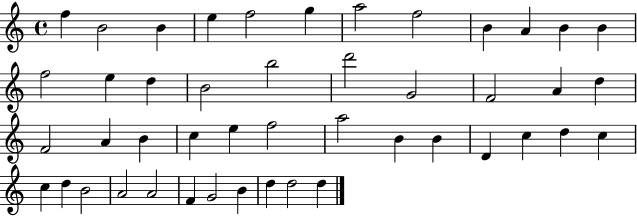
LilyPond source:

{
  \clef treble
  \time 4/4
  \defaultTimeSignature
  \key c \major
  f''4 b'2 b'4 | e''4 f''2 g''4 | a''2 f''2 | b'4 a'4 b'4 b'4 | \break f''2 e''4 d''4 | b'2 b''2 | d'''2 g'2 | f'2 a'4 d''4 | \break f'2 a'4 b'4 | c''4 e''4 f''2 | a''2 b'4 b'4 | d'4 c''4 d''4 c''4 | \break c''4 d''4 b'2 | a'2 a'2 | f'4 g'2 b'4 | d''4 d''2 d''4 | \break \bar "|."
}